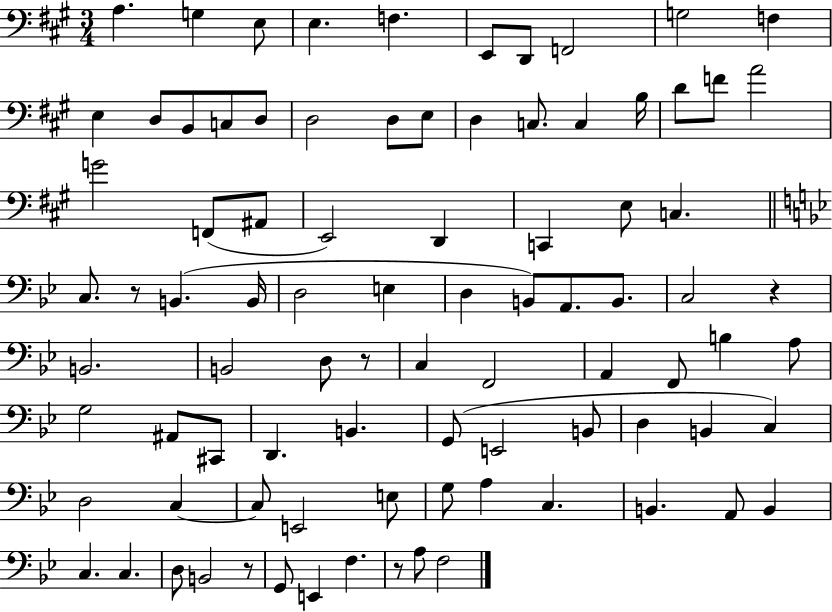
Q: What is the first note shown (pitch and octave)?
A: A3